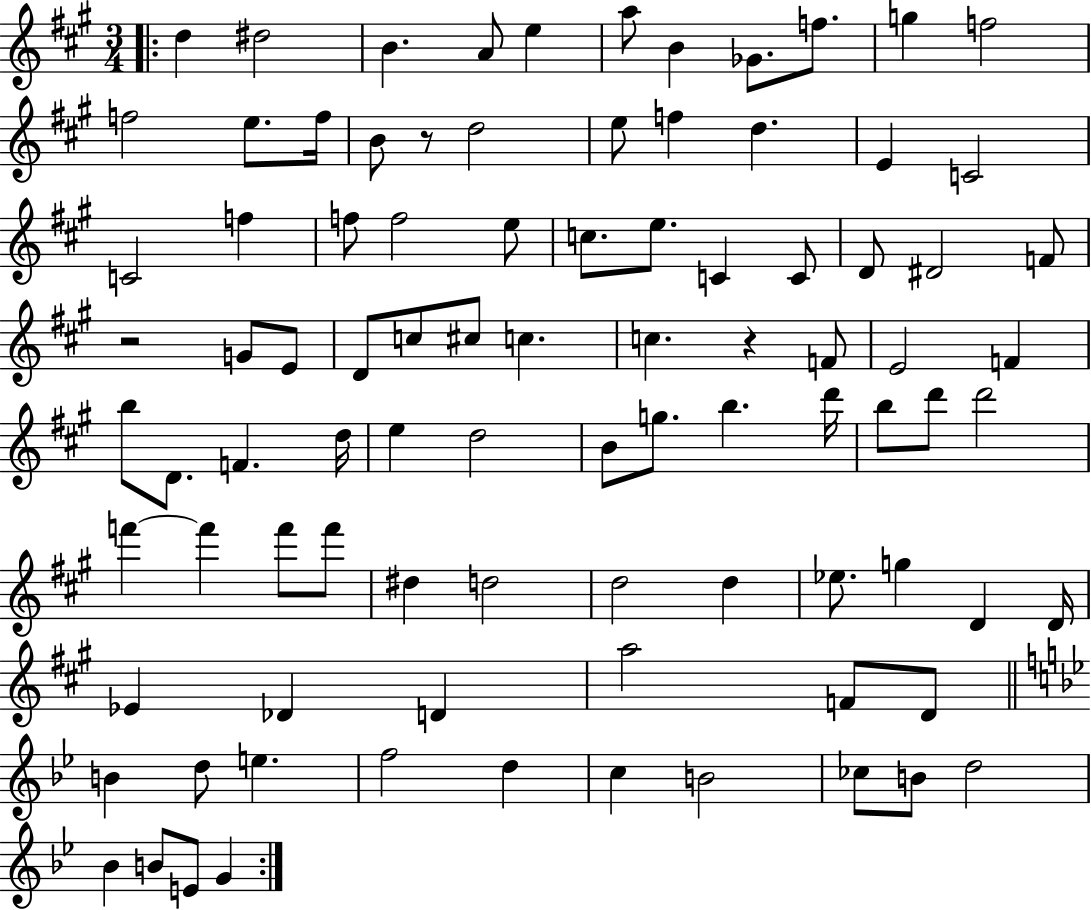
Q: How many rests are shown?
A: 3